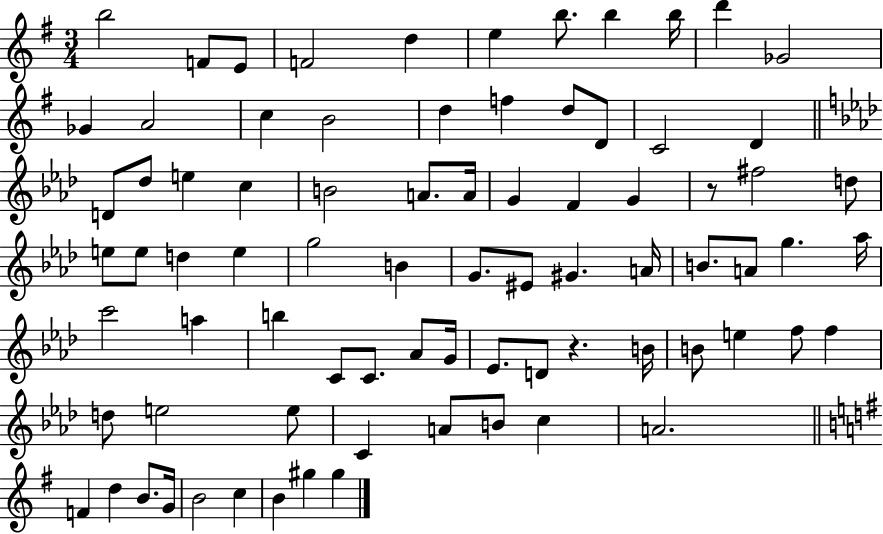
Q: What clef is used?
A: treble